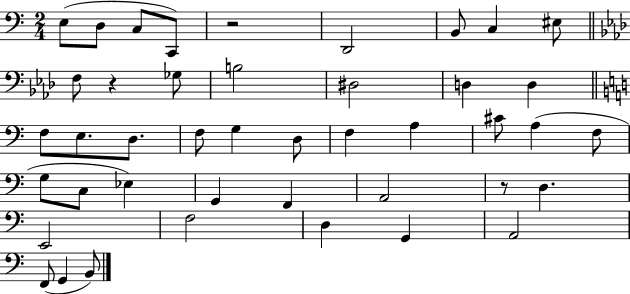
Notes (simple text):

E3/e D3/e C3/e C2/e R/h D2/h B2/e C3/q E#3/e F3/e R/q Gb3/e B3/h D#3/h D3/q D3/q F3/e E3/e. D3/e. F3/e G3/q D3/e F3/q A3/q C#4/e A3/q F3/e G3/e C3/e Eb3/q G2/q F2/q A2/h R/e D3/q. E2/h F3/h D3/q G2/q A2/h F2/e G2/q B2/e